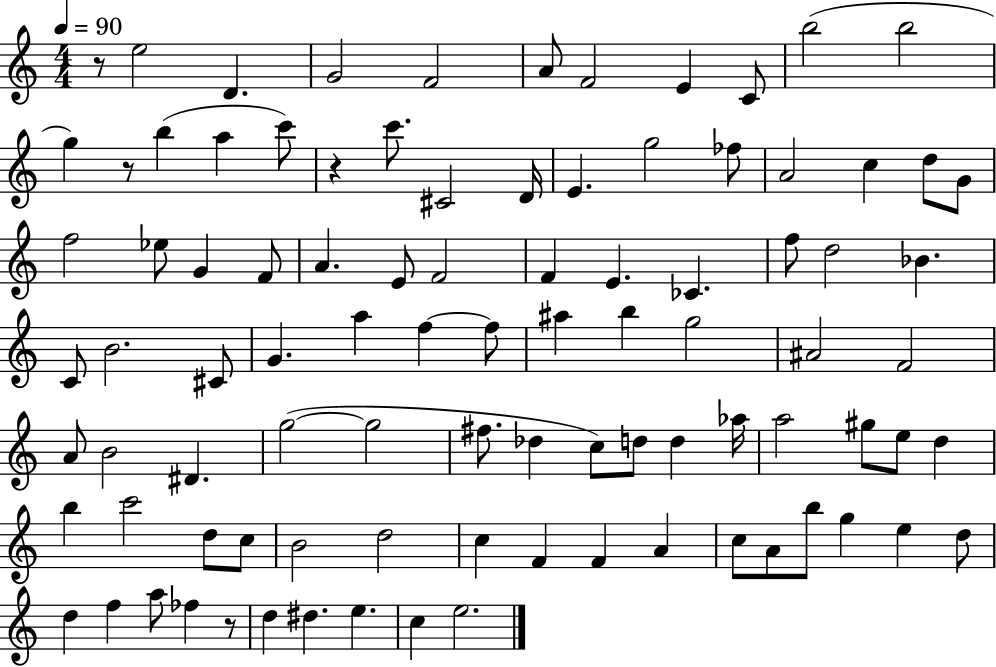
{
  \clef treble
  \numericTimeSignature
  \time 4/4
  \key c \major
  \tempo 4 = 90
  r8 e''2 d'4. | g'2 f'2 | a'8 f'2 e'4 c'8 | b''2( b''2 | \break g''4) r8 b''4( a''4 c'''8) | r4 c'''8. cis'2 d'16 | e'4. g''2 fes''8 | a'2 c''4 d''8 g'8 | \break f''2 ees''8 g'4 f'8 | a'4. e'8 f'2 | f'4 e'4. ces'4. | f''8 d''2 bes'4. | \break c'8 b'2. cis'8 | g'4. a''4 f''4~ f''8 | ais''4 b''4 g''2 | ais'2 f'2 | \break a'8 b'2 dis'4. | g''2~( g''2 | fis''8. des''4 c''8) d''8 d''4 aes''16 | a''2 gis''8 e''8 d''4 | \break b''4 c'''2 d''8 c''8 | b'2 d''2 | c''4 f'4 f'4 a'4 | c''8 a'8 b''8 g''4 e''4 d''8 | \break d''4 f''4 a''8 fes''4 r8 | d''4 dis''4. e''4. | c''4 e''2. | \bar "|."
}